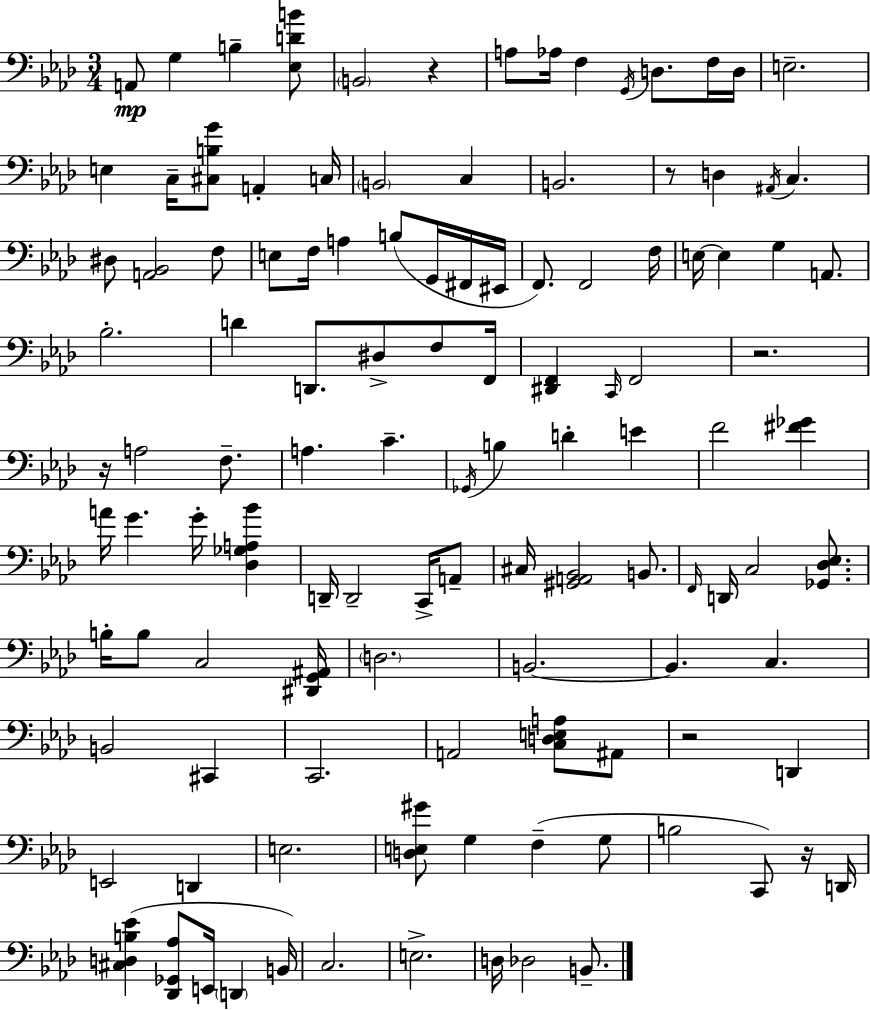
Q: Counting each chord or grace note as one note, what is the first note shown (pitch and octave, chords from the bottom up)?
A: A2